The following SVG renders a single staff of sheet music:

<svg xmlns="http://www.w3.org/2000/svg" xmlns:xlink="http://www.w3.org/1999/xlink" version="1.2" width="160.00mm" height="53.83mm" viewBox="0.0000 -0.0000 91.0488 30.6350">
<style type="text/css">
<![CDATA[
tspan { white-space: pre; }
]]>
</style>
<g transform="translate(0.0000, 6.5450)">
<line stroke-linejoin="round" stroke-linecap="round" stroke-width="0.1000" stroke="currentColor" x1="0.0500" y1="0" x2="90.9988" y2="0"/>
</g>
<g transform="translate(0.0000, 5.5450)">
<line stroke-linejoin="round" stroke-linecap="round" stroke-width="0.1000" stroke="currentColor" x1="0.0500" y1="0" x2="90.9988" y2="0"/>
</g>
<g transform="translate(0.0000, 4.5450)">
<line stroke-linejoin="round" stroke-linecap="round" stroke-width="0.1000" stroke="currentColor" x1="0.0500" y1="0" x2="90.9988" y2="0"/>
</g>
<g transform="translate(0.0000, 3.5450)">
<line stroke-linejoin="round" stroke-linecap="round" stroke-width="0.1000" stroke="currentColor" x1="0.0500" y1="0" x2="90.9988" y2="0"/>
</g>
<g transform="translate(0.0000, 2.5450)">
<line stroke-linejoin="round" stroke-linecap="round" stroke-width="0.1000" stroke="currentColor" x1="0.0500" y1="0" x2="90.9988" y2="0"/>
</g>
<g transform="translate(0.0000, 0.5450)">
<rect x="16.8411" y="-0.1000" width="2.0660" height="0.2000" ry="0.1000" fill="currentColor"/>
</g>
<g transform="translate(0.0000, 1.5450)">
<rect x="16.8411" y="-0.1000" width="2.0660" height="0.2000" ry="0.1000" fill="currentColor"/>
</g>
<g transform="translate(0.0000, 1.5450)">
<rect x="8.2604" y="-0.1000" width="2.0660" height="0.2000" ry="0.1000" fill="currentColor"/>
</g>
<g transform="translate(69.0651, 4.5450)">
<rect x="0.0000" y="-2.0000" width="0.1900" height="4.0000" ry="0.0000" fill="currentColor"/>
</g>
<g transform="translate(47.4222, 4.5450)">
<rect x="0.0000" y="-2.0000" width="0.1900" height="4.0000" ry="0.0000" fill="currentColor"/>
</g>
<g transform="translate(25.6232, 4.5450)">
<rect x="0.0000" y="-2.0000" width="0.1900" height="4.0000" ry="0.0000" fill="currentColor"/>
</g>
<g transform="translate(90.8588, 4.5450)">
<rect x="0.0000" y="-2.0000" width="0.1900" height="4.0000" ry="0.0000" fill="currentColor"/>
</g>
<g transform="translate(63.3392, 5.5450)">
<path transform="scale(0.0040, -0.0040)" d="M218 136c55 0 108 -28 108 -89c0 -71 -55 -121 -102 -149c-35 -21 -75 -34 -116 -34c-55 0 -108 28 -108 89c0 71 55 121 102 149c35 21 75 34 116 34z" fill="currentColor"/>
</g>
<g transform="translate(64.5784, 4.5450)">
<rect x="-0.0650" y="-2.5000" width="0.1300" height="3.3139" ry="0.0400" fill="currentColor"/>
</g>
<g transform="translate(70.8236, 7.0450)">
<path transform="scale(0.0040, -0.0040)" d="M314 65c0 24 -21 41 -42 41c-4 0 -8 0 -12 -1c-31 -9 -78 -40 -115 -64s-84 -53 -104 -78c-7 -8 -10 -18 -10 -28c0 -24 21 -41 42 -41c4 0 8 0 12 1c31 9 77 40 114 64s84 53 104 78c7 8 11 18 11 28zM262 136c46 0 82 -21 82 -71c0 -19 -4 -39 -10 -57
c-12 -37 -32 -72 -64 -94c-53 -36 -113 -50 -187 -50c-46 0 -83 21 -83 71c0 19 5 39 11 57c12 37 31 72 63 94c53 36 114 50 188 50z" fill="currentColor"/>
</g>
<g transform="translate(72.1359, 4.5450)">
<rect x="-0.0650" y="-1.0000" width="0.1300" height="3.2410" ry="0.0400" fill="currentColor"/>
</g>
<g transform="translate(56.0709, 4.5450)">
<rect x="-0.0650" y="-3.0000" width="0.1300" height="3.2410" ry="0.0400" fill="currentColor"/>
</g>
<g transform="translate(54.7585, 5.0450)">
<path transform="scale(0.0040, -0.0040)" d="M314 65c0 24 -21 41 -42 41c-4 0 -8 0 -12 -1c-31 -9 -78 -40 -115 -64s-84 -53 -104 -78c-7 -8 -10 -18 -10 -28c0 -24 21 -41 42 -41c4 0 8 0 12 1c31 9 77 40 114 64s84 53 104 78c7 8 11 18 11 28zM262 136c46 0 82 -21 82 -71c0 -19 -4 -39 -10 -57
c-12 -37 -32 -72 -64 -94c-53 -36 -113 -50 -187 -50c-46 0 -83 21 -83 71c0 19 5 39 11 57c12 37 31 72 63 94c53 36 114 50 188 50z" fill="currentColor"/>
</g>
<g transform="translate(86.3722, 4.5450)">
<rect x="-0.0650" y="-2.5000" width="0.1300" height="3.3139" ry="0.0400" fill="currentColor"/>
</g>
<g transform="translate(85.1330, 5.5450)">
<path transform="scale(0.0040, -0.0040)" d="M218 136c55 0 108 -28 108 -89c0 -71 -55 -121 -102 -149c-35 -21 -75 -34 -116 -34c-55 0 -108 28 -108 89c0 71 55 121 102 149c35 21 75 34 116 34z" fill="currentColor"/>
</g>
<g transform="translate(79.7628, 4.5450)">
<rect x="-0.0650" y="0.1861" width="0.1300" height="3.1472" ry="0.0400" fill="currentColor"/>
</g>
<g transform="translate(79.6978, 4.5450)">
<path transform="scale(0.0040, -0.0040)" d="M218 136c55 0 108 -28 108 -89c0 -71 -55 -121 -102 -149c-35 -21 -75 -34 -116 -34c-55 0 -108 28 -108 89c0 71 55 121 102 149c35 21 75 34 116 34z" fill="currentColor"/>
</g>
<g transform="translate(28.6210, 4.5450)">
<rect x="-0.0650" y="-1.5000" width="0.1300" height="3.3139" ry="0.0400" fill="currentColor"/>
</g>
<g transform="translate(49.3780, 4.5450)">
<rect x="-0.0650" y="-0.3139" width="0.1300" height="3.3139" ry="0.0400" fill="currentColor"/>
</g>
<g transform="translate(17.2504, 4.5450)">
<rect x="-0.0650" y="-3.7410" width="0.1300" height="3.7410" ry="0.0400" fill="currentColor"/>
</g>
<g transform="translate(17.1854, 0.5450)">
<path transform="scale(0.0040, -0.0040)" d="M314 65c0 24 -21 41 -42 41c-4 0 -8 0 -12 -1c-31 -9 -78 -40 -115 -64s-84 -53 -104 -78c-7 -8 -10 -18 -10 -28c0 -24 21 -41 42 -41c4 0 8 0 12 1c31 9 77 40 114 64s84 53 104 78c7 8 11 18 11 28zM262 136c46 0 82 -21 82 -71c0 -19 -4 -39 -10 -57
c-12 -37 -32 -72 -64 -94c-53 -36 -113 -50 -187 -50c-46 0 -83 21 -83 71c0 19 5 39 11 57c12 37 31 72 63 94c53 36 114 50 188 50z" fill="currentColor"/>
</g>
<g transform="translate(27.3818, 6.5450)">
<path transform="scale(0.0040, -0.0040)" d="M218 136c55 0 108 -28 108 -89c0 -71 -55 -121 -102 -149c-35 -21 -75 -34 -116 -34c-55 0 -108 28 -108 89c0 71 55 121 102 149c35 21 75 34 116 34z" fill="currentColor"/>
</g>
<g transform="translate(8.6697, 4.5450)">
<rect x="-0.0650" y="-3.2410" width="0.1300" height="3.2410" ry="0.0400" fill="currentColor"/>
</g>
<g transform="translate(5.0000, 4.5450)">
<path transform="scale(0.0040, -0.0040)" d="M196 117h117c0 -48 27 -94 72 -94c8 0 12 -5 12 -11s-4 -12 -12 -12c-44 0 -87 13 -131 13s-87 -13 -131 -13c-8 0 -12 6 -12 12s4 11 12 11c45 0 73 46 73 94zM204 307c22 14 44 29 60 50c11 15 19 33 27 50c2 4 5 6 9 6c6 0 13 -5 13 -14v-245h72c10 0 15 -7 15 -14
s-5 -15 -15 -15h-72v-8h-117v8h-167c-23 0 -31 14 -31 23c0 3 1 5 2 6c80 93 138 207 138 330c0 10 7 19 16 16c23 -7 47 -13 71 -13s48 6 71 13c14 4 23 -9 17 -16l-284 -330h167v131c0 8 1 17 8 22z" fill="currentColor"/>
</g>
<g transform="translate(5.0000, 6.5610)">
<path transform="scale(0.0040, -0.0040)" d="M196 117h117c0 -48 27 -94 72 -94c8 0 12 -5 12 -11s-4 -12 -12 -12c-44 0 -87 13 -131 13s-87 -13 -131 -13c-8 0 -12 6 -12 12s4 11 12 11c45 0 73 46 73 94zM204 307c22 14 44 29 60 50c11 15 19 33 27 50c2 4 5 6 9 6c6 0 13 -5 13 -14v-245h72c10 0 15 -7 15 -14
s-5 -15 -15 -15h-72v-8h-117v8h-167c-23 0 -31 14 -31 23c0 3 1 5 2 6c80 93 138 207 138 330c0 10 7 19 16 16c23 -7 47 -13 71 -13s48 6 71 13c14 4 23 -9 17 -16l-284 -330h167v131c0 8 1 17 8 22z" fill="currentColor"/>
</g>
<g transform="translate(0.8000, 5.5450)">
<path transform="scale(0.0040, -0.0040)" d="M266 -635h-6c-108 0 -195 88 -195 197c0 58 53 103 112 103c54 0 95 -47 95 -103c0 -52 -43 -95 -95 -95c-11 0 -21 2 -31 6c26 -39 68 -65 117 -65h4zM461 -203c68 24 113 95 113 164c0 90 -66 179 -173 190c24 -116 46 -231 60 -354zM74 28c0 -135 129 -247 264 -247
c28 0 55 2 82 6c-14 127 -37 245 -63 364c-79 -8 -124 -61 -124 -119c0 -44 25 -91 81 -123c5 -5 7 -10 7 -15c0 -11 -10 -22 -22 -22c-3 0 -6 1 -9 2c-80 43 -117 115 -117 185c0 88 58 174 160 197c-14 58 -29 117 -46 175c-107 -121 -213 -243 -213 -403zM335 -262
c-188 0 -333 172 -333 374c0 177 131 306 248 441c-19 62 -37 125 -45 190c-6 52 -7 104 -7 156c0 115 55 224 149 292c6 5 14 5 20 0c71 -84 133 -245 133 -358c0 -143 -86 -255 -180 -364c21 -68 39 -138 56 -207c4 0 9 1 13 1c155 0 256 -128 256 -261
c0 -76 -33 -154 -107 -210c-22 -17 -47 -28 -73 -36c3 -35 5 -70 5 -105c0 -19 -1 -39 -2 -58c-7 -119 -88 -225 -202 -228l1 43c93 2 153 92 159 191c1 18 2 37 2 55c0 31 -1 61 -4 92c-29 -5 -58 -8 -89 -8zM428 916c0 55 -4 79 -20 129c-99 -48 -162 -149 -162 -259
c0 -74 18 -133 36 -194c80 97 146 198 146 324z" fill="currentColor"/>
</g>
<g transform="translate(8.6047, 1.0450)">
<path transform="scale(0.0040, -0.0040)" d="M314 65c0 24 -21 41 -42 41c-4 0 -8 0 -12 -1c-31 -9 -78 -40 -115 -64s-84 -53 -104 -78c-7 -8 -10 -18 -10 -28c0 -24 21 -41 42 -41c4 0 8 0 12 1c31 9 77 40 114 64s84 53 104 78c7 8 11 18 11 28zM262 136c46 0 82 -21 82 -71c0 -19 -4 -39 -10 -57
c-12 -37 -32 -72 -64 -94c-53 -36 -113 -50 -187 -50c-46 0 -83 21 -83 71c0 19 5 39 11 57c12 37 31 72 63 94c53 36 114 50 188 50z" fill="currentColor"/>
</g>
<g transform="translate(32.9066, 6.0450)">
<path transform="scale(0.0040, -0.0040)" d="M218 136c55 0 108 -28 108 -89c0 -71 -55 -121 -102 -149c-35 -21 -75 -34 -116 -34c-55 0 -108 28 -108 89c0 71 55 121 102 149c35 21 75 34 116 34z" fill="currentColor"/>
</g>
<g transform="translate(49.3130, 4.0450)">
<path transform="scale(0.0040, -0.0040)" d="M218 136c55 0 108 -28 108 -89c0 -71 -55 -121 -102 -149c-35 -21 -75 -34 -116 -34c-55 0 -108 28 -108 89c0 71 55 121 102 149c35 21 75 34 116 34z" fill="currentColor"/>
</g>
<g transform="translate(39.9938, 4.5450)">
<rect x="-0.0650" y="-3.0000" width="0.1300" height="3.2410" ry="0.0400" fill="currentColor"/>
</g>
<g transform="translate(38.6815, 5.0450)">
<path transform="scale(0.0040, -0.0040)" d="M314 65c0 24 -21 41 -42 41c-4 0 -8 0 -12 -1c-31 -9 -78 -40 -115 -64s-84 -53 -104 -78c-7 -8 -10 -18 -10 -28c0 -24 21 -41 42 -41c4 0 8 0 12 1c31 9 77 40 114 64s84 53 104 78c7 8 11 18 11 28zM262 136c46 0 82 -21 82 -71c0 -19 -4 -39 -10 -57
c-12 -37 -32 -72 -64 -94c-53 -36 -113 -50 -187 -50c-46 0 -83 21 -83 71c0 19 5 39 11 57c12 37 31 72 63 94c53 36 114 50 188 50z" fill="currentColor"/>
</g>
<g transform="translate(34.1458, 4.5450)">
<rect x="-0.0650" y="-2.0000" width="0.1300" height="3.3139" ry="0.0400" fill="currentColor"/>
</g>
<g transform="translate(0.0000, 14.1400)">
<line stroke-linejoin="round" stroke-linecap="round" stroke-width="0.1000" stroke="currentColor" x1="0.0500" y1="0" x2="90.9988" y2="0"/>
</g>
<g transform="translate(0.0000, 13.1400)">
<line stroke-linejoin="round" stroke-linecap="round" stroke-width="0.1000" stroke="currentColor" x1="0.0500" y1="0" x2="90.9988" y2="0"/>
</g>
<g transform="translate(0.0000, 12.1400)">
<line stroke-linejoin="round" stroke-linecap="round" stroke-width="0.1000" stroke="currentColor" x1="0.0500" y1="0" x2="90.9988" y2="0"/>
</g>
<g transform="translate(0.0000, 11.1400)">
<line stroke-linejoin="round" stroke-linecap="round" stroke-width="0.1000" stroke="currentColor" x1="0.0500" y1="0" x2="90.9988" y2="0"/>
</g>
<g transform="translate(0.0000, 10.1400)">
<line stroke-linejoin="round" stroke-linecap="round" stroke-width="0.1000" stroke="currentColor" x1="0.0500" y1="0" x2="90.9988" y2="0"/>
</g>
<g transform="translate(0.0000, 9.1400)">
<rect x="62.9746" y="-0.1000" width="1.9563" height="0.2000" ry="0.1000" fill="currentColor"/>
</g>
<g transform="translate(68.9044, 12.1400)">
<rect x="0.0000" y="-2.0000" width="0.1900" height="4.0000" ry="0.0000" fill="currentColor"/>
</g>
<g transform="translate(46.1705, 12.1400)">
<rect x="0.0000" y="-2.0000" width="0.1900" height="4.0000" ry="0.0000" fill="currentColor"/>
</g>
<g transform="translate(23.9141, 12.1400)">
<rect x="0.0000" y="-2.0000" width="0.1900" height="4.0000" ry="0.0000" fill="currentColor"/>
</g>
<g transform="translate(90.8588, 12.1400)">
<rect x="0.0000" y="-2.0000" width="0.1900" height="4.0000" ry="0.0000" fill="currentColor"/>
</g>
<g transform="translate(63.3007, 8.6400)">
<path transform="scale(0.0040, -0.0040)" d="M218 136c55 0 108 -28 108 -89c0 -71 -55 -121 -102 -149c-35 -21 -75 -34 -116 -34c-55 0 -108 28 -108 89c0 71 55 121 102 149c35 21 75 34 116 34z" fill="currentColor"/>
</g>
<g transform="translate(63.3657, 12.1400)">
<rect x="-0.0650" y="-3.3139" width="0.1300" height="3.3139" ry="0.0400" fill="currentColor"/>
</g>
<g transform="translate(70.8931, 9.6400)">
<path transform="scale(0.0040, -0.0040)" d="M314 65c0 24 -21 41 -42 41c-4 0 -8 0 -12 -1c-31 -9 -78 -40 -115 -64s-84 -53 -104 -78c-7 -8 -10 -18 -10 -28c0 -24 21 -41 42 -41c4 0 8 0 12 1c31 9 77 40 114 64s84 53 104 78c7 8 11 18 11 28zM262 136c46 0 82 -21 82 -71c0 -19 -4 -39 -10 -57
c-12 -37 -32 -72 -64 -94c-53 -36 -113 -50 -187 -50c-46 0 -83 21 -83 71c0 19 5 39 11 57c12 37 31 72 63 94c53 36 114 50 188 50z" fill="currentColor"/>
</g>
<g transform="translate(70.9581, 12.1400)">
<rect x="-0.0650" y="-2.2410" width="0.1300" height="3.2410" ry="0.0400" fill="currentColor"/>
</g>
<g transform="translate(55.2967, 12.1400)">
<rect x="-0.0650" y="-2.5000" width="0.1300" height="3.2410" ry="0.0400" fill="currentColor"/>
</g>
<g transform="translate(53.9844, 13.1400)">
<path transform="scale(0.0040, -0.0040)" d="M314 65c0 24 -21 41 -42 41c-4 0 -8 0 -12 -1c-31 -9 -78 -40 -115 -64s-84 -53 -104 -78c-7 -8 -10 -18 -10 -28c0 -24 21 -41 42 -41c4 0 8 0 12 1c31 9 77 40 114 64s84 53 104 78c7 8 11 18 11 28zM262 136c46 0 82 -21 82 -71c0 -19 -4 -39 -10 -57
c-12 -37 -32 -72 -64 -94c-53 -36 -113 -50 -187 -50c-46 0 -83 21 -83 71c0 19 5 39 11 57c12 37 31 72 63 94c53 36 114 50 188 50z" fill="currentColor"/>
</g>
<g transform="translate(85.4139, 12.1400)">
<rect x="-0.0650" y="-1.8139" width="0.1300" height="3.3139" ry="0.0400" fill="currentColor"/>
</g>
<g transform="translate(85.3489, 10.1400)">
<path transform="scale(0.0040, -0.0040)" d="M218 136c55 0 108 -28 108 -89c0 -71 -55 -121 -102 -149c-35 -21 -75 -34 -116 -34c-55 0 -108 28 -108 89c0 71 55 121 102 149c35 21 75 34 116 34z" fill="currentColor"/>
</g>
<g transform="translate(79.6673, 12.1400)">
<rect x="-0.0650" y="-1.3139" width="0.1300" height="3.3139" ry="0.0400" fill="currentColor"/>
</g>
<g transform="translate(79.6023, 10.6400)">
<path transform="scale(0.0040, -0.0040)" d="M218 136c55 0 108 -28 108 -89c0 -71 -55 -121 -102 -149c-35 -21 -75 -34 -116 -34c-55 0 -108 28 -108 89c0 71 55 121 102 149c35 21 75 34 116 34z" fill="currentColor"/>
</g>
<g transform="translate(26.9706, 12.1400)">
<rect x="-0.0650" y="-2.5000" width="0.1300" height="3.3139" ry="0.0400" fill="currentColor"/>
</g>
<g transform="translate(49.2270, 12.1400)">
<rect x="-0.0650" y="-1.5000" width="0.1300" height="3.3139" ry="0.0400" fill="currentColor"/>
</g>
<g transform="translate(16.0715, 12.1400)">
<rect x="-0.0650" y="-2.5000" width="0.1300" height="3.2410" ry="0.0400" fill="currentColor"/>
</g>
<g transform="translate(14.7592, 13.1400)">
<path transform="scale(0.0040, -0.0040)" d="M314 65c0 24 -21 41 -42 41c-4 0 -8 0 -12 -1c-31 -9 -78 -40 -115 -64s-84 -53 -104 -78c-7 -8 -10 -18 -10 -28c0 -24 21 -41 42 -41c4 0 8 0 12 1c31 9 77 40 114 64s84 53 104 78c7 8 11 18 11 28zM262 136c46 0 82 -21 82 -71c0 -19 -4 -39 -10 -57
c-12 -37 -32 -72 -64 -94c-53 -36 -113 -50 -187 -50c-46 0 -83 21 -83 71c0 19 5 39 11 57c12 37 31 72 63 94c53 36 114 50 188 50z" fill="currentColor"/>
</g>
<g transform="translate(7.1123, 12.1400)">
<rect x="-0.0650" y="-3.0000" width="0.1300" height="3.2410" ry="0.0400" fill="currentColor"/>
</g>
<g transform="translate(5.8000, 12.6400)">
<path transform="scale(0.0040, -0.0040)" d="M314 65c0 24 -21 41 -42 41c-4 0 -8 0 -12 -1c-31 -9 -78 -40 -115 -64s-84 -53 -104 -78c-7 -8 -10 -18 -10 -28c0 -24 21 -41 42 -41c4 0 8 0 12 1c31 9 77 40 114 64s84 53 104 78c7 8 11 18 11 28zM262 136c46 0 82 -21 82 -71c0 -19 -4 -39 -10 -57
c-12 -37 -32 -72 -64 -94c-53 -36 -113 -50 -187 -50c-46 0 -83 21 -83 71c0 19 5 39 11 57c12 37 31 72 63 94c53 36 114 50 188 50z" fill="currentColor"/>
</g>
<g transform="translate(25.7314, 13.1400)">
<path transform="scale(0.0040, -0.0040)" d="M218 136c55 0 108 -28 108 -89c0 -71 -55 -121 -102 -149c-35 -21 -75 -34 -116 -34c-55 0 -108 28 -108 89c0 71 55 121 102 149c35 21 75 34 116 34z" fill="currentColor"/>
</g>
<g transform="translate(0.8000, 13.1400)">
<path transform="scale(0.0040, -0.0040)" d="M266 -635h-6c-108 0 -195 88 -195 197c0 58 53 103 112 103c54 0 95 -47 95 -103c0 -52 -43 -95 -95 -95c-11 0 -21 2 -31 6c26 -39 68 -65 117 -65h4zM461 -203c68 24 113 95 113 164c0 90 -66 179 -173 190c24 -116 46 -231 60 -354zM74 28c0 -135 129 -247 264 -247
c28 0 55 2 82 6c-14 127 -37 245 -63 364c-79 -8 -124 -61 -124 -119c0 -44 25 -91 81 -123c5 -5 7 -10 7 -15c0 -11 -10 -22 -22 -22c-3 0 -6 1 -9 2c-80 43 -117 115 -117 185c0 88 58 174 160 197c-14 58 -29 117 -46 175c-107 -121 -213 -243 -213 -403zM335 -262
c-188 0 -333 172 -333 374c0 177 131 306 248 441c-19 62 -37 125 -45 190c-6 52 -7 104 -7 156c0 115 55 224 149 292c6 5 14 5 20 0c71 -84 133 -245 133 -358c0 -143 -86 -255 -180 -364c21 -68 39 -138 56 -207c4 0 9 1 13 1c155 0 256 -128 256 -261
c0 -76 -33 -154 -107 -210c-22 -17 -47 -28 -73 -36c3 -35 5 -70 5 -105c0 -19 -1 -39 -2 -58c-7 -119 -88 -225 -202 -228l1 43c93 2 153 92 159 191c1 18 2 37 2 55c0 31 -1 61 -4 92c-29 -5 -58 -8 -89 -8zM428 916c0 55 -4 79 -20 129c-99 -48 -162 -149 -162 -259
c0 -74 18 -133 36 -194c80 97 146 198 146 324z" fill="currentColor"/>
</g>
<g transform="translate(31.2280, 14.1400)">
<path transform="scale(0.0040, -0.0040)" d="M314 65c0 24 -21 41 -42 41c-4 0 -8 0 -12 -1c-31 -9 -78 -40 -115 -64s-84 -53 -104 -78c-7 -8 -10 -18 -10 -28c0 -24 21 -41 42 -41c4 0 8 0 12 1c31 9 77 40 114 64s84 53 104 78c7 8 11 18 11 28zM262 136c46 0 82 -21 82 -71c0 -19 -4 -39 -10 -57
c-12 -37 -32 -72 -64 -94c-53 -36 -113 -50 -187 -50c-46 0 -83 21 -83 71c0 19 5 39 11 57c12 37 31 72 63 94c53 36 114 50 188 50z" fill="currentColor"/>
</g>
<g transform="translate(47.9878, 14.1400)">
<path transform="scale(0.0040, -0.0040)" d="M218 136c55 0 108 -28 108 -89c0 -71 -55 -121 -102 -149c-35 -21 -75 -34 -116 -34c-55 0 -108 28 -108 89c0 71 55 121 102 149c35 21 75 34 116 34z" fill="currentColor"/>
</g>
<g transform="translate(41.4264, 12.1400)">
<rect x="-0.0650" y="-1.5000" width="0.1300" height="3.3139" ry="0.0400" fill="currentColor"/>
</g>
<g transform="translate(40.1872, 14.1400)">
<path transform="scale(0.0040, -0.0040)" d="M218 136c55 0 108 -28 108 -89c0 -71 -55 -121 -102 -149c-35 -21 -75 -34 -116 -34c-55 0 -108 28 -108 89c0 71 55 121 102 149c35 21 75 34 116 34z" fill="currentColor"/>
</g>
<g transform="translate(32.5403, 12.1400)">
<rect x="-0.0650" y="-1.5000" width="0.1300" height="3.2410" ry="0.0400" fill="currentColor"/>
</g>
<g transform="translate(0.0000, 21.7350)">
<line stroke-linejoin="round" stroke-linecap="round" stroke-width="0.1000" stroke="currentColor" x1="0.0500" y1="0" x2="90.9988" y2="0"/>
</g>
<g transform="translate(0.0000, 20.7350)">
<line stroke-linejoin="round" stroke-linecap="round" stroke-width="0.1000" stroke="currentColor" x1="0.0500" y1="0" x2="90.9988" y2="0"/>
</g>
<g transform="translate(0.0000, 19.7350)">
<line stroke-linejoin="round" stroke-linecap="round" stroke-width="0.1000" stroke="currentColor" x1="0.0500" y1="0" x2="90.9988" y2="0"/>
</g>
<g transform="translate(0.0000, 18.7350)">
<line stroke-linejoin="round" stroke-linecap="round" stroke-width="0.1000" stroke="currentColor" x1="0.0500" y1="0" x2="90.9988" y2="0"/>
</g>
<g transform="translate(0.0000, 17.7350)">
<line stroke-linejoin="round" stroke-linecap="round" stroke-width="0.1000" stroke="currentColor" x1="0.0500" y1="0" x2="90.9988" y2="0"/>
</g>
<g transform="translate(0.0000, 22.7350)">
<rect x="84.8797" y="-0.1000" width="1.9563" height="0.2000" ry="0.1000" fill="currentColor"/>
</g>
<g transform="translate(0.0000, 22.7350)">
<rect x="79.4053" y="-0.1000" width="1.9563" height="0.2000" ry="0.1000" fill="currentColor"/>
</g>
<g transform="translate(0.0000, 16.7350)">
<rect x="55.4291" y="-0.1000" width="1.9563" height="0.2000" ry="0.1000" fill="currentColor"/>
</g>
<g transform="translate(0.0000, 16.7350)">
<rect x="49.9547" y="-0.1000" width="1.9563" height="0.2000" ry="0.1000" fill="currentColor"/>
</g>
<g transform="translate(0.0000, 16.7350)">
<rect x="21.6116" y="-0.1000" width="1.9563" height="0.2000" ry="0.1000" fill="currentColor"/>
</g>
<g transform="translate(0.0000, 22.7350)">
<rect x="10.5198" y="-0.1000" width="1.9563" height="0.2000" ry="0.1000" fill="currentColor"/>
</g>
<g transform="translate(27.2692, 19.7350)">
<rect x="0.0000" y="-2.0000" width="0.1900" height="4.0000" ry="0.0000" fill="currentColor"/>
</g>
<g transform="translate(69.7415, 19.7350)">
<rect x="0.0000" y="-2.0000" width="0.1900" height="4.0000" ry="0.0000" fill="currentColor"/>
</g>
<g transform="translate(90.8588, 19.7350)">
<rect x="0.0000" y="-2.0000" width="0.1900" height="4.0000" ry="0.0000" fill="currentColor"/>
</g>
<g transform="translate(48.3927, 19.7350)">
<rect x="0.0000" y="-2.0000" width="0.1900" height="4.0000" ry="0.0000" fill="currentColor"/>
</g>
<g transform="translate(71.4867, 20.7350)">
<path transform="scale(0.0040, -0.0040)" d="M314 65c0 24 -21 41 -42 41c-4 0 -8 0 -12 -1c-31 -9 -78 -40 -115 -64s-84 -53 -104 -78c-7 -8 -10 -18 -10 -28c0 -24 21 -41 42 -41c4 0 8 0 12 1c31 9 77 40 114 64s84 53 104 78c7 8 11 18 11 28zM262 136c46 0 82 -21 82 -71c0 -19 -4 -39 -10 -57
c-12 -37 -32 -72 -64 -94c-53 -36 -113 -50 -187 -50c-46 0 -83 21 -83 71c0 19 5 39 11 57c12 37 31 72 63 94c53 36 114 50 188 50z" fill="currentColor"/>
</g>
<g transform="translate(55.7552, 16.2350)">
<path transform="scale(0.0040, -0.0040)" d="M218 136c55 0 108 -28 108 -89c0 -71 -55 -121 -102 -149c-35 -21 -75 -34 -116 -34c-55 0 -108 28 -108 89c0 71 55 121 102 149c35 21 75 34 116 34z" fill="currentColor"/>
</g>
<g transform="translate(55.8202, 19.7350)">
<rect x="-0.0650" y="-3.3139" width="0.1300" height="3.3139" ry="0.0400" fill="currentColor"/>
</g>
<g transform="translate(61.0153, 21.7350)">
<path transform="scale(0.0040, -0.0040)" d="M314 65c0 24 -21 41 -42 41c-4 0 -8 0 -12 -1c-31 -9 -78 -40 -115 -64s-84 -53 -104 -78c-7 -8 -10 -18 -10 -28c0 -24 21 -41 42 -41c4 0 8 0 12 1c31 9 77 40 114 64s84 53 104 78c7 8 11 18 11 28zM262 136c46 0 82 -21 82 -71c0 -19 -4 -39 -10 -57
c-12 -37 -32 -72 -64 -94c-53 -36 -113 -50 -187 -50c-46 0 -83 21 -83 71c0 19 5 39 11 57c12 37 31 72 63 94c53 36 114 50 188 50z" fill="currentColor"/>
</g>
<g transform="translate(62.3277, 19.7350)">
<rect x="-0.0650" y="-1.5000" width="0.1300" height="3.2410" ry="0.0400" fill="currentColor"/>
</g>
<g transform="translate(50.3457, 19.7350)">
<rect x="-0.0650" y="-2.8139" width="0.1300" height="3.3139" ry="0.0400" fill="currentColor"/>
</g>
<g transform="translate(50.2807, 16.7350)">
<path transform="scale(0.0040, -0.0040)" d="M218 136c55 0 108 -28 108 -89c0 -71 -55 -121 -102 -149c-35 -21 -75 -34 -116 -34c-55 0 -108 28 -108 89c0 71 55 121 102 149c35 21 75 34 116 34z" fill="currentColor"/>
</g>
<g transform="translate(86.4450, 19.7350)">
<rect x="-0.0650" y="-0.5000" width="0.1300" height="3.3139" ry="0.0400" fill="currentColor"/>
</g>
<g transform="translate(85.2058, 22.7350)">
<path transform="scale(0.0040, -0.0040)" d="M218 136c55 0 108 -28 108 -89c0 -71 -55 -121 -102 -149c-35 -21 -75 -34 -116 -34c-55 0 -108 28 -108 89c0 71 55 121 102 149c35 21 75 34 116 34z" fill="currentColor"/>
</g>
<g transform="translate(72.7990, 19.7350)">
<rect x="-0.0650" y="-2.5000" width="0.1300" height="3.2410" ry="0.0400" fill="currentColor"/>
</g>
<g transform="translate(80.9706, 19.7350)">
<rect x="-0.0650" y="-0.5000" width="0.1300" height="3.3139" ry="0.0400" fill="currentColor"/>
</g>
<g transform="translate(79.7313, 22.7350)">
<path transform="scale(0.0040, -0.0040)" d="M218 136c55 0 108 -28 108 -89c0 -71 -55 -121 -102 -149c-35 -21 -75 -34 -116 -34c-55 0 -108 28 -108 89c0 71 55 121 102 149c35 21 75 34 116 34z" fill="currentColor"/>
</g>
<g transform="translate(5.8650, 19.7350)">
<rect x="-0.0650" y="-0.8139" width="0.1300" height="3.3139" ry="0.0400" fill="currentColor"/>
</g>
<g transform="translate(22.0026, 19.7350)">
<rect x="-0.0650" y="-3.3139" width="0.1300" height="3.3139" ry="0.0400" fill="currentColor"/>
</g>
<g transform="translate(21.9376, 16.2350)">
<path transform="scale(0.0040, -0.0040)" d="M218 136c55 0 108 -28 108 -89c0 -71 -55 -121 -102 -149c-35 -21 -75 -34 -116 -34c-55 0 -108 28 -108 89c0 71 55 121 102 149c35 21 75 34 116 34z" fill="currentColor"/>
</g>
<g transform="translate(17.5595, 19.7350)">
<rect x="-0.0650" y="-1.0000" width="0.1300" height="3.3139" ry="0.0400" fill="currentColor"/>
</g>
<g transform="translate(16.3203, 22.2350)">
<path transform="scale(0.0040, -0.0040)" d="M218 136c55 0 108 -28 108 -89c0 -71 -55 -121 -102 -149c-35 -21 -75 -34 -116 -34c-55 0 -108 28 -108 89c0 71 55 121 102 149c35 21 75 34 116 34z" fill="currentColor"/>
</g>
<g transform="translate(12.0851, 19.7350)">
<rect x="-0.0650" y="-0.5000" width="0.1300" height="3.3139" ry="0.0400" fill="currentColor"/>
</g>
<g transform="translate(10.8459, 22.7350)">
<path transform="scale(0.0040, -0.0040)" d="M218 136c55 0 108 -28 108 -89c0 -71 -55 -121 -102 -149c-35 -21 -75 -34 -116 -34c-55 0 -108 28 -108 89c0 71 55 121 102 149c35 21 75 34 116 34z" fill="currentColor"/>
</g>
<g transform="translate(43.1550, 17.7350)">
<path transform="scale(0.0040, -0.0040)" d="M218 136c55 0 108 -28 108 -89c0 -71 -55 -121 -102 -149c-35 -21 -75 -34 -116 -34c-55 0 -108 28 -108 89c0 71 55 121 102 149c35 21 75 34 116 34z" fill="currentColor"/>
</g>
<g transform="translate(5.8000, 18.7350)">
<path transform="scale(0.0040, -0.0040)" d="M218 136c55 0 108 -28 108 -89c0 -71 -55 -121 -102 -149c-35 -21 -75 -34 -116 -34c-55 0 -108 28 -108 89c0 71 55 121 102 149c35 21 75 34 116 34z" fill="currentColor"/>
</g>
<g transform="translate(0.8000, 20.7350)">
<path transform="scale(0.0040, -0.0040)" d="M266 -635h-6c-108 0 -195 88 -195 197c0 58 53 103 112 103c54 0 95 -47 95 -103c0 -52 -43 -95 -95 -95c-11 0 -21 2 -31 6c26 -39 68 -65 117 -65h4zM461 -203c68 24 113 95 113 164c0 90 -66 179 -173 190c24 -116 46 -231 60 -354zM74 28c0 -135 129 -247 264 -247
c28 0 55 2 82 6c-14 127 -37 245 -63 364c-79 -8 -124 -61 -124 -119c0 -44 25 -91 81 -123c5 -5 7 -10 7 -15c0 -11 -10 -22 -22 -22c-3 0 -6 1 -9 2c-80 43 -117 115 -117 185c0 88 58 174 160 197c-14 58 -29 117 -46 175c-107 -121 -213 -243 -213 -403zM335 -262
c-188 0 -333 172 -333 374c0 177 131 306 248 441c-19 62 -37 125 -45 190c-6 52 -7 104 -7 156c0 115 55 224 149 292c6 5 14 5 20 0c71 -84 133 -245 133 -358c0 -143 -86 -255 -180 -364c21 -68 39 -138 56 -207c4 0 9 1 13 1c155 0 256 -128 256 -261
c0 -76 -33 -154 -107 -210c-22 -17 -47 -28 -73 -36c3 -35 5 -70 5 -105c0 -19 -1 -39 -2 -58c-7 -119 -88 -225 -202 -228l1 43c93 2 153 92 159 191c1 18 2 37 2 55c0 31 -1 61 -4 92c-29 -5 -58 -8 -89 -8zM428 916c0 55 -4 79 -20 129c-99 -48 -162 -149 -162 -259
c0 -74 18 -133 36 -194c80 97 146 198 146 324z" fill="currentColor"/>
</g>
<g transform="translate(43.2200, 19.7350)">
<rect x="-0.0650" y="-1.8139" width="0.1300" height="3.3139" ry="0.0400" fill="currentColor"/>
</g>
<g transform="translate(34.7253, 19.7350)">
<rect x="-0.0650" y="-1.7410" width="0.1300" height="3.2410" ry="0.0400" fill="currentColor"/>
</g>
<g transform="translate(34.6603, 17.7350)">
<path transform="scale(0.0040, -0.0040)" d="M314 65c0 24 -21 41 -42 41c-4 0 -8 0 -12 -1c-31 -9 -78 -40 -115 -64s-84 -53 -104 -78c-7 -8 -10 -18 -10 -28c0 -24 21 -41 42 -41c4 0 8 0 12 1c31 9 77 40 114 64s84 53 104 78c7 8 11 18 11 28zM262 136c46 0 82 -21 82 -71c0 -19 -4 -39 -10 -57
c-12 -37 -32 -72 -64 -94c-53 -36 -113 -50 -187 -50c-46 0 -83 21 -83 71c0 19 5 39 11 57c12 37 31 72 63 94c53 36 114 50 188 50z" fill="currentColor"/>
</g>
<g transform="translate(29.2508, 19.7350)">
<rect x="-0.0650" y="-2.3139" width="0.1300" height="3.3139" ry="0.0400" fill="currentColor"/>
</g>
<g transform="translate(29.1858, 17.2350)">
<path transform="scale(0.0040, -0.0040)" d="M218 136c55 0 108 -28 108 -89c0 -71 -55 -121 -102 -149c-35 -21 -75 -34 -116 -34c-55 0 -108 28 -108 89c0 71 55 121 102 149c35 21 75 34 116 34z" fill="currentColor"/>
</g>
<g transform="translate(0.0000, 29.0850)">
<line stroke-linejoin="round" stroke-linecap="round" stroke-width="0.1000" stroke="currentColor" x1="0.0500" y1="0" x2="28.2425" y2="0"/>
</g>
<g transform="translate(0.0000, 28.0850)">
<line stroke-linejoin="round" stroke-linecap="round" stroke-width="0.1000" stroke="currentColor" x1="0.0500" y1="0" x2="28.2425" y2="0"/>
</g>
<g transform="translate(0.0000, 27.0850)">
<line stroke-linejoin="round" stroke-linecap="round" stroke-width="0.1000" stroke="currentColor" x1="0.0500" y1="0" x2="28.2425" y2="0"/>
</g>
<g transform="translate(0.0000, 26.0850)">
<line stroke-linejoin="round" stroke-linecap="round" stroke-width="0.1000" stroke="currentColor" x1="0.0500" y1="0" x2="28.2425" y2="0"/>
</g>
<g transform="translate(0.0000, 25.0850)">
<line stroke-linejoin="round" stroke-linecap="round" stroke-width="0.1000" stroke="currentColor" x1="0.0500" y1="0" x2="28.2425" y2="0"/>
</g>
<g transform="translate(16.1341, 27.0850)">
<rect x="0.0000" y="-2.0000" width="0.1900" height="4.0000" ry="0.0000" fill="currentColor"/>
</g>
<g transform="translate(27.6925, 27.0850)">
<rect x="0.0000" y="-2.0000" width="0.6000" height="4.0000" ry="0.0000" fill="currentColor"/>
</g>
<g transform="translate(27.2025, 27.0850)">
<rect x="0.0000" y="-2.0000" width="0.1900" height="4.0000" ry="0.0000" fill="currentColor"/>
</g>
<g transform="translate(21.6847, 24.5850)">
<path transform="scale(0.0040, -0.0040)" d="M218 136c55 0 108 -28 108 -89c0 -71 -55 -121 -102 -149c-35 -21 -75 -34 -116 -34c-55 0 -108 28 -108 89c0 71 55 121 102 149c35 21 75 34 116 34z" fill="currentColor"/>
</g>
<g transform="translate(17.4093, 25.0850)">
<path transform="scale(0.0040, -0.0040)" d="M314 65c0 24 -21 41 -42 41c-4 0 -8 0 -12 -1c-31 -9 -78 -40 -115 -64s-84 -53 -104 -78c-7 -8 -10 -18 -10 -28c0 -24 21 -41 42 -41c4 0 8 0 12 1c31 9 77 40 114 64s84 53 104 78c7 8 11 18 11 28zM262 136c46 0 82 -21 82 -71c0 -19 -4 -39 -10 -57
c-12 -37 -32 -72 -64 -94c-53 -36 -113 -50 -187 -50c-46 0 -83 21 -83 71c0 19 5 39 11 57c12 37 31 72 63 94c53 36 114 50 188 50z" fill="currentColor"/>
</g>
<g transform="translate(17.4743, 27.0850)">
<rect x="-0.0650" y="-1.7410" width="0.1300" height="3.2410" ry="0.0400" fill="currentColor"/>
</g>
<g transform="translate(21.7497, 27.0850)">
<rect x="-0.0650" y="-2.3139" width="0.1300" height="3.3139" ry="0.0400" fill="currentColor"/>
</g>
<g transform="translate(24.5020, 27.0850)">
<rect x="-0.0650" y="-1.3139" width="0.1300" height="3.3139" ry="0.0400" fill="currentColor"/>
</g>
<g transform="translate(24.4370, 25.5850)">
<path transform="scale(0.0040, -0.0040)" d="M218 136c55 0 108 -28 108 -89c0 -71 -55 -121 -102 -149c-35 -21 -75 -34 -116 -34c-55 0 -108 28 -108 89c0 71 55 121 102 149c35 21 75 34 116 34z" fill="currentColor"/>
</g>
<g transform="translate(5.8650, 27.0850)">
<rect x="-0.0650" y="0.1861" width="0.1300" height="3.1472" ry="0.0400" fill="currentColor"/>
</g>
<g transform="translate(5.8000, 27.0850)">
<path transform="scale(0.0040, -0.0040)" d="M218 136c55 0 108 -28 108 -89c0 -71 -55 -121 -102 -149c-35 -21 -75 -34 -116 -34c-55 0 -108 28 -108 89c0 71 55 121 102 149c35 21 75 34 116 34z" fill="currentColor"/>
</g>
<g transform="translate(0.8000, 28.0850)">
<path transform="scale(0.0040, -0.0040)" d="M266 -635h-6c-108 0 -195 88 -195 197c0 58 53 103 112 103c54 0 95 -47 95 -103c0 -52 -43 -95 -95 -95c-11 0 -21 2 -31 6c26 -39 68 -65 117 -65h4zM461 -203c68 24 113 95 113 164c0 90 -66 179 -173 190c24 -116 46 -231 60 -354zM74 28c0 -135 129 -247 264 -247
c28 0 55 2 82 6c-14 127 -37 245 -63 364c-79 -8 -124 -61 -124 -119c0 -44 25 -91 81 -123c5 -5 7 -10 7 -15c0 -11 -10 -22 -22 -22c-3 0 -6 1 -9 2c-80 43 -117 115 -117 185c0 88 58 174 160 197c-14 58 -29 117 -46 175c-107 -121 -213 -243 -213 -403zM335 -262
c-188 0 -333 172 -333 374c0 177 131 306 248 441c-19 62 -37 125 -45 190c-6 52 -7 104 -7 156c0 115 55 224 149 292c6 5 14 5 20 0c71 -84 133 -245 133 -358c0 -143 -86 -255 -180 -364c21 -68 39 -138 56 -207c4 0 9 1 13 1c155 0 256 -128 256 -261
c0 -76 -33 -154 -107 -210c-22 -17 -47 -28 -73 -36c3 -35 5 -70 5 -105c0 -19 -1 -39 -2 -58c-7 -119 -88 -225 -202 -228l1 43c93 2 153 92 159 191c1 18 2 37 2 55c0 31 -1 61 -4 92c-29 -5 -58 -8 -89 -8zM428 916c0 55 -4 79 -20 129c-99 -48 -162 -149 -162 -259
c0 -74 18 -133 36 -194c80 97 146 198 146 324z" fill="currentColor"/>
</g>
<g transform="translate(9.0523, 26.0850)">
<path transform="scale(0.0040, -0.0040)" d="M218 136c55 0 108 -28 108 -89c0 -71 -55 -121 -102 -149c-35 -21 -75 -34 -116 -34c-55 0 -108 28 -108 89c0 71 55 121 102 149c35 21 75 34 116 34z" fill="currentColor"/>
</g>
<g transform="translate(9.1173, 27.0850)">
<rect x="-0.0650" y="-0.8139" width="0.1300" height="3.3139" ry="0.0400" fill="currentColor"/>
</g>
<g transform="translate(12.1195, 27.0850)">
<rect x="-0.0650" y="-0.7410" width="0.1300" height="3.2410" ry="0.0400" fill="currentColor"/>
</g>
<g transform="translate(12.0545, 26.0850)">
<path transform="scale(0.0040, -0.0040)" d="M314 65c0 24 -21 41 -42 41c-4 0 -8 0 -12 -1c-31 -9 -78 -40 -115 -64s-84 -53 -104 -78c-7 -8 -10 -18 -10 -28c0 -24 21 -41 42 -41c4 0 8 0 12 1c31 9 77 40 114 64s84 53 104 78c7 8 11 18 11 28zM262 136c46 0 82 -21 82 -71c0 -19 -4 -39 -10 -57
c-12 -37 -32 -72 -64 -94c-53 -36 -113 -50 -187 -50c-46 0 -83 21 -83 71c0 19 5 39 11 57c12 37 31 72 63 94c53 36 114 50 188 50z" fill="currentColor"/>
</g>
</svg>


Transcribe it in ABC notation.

X:1
T:
M:4/4
L:1/8
K:C
b4 c'4 | E2 F2 A4 | c2 A4 G2 | D4 B2 G2 |
A4 G4 | G2 E4 E2 | E2 G4 b2 | g4 e2 f2 |
d2 C2 D2 b2 | g2 f4 f2 | a2 b2 E4 | G4 C2 C2 |
B2 d2 d4 | f4 g2 e2 |]